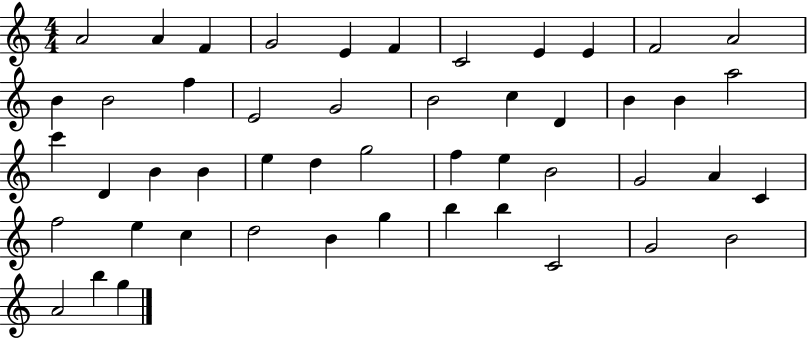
{
  \clef treble
  \numericTimeSignature
  \time 4/4
  \key c \major
  a'2 a'4 f'4 | g'2 e'4 f'4 | c'2 e'4 e'4 | f'2 a'2 | \break b'4 b'2 f''4 | e'2 g'2 | b'2 c''4 d'4 | b'4 b'4 a''2 | \break c'''4 d'4 b'4 b'4 | e''4 d''4 g''2 | f''4 e''4 b'2 | g'2 a'4 c'4 | \break f''2 e''4 c''4 | d''2 b'4 g''4 | b''4 b''4 c'2 | g'2 b'2 | \break a'2 b''4 g''4 | \bar "|."
}